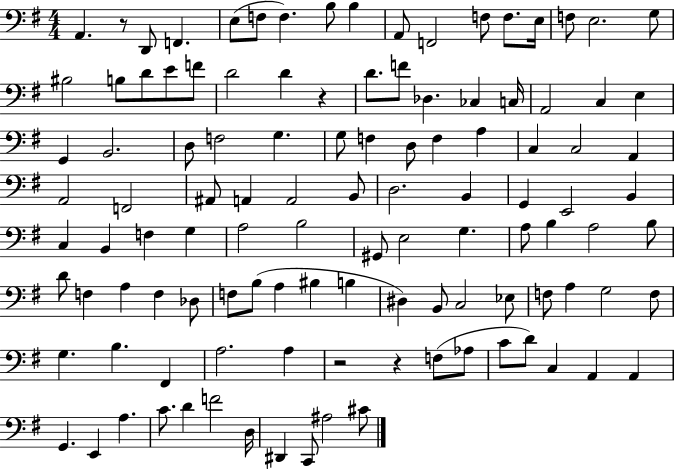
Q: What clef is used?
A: bass